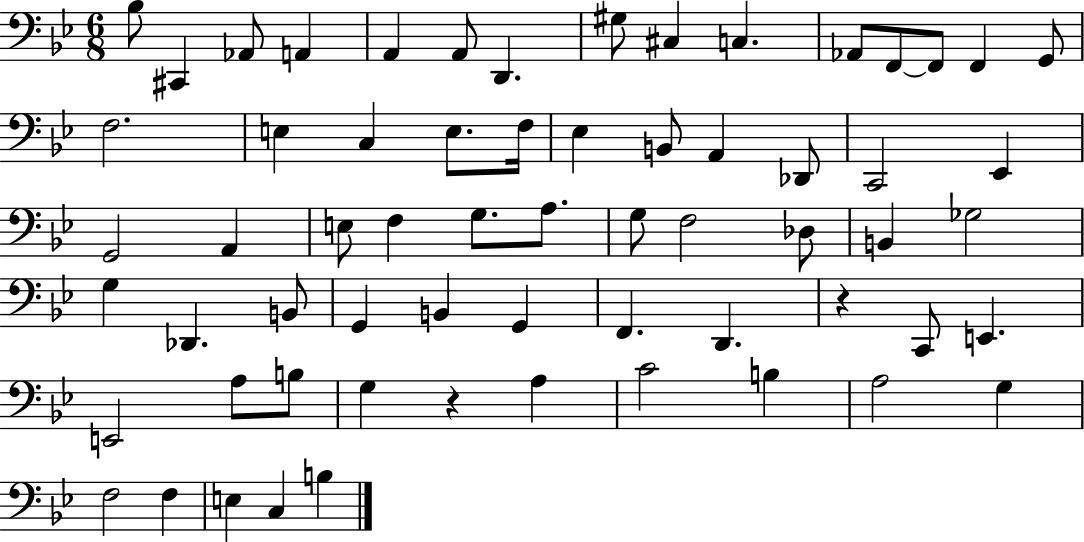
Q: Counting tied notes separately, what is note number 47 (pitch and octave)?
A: E2